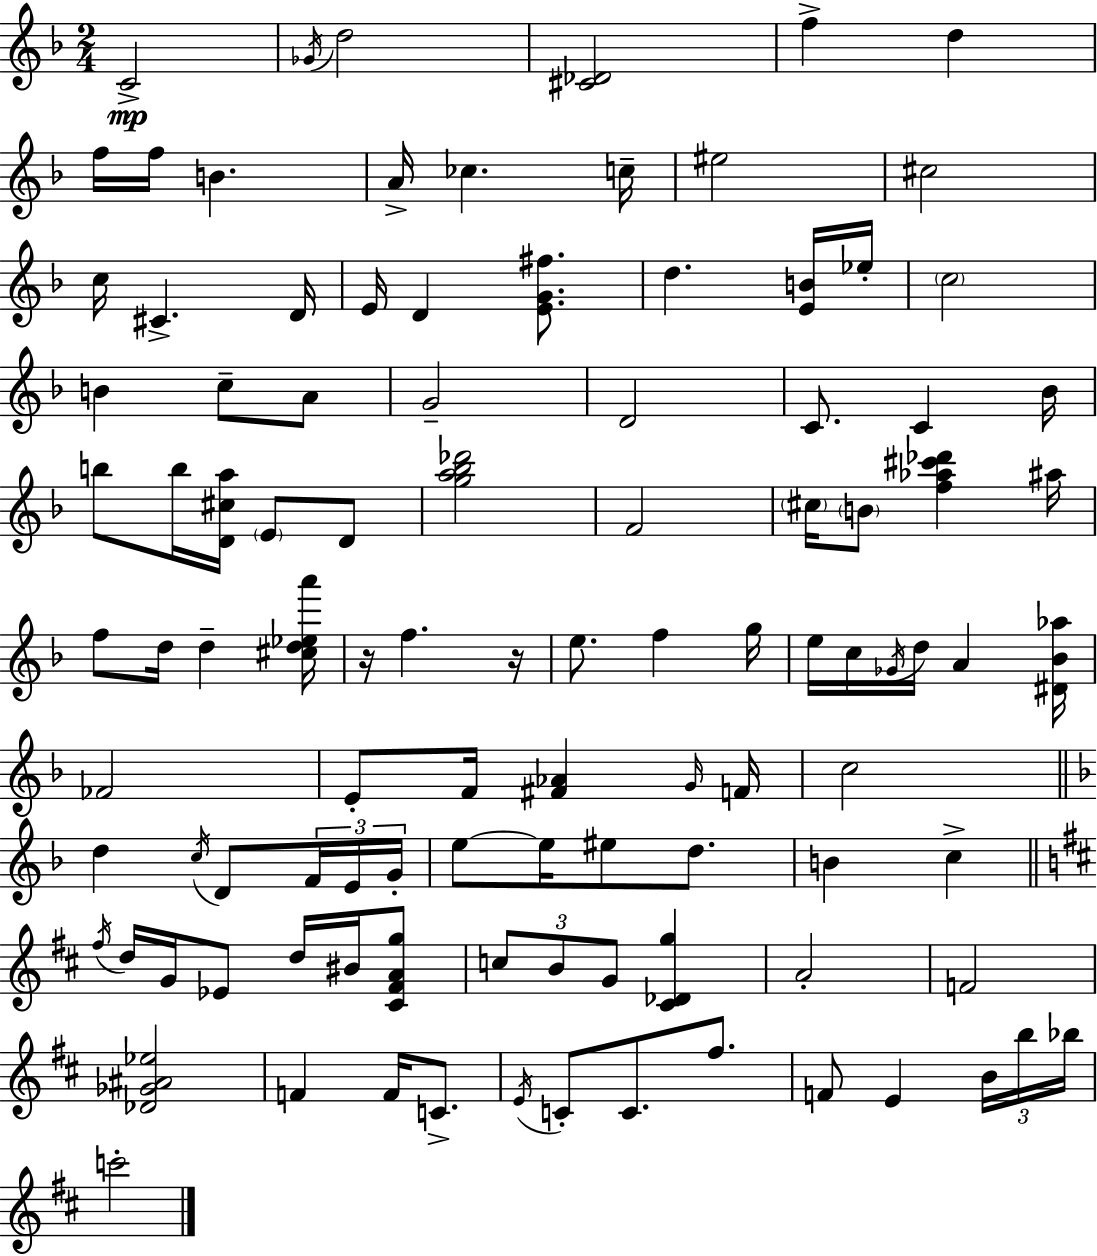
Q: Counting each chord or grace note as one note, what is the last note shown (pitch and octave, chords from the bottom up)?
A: C6